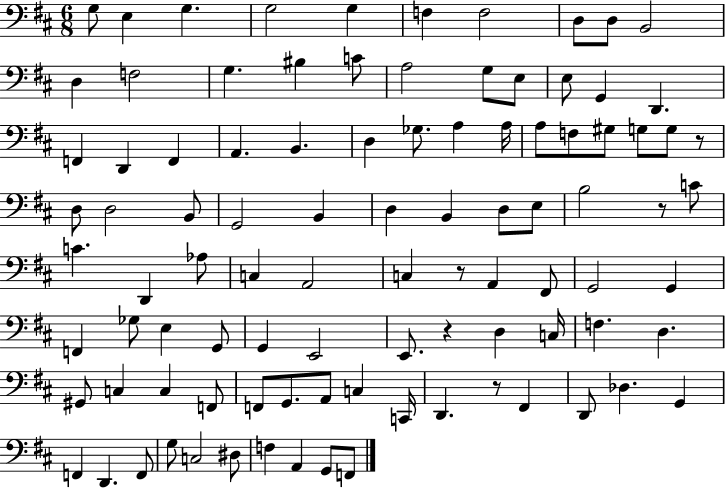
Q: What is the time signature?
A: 6/8